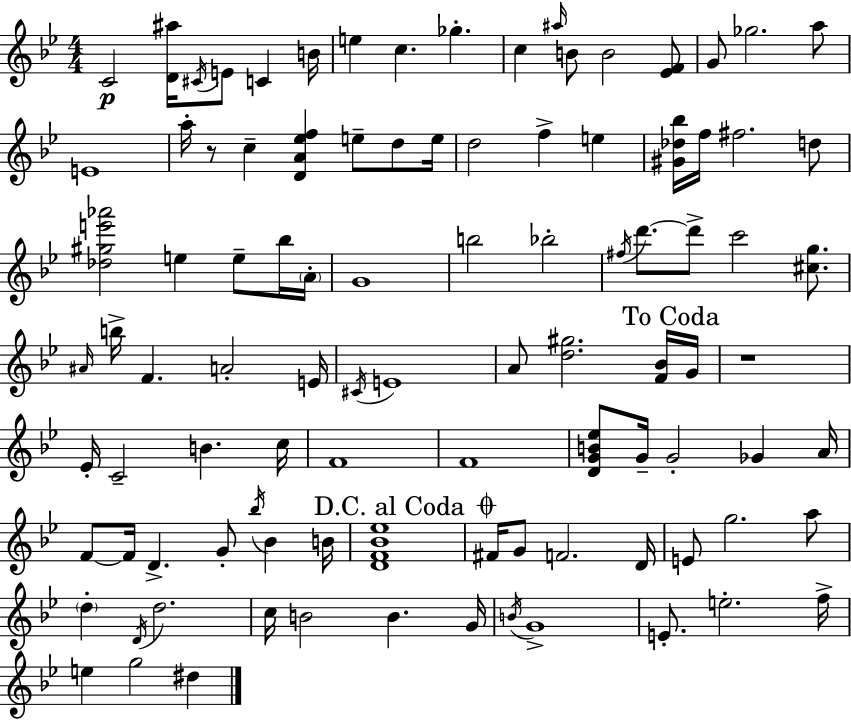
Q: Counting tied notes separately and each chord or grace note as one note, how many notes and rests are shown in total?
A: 98